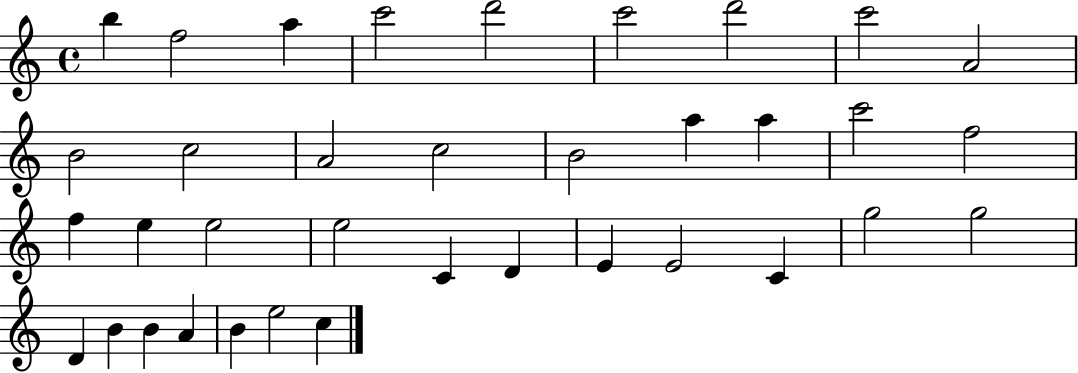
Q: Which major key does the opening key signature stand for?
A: C major